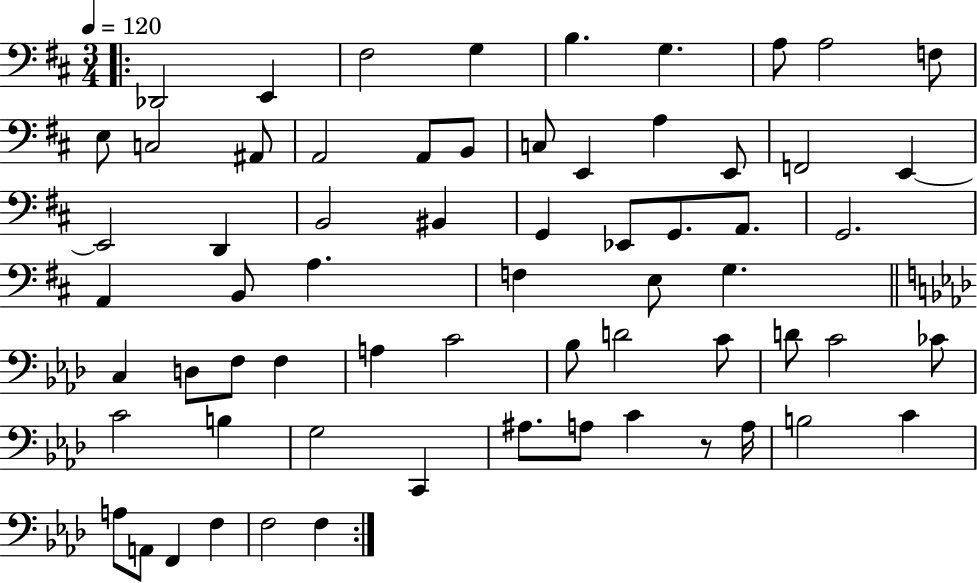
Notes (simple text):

Db2/h E2/q F#3/h G3/q B3/q. G3/q. A3/e A3/h F3/e E3/e C3/h A#2/e A2/h A2/e B2/e C3/e E2/q A3/q E2/e F2/h E2/q E2/h D2/q B2/h B#2/q G2/q Eb2/e G2/e. A2/e. G2/h. A2/q B2/e A3/q. F3/q E3/e G3/q. C3/q D3/e F3/e F3/q A3/q C4/h Bb3/e D4/h C4/e D4/e C4/h Cb4/e C4/h B3/q G3/h C2/q A#3/e. A3/e C4/q R/e A3/s B3/h C4/q A3/e A2/e F2/q F3/q F3/h F3/q